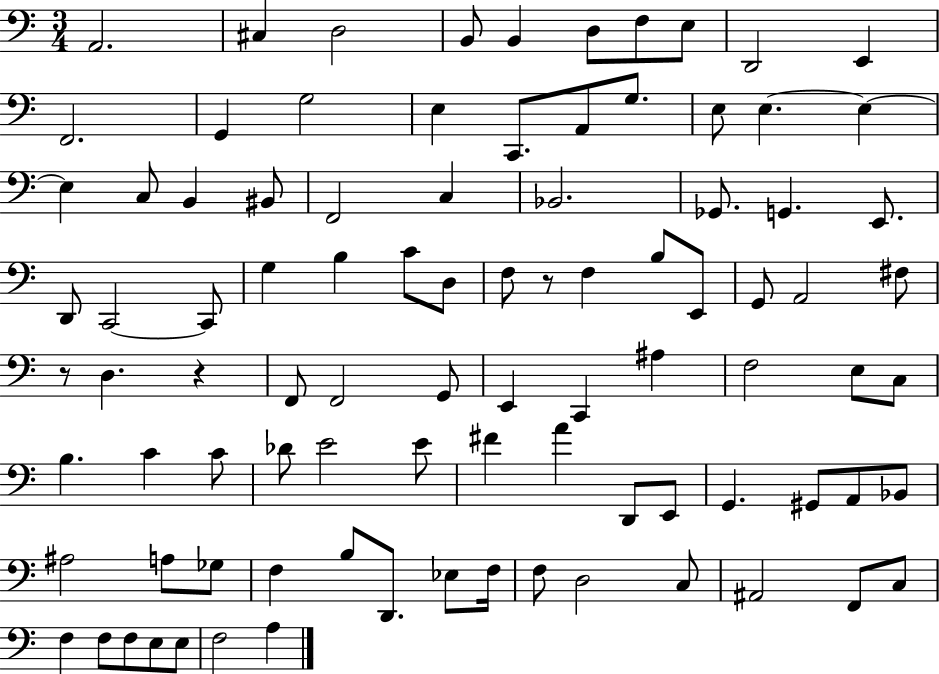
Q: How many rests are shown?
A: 3